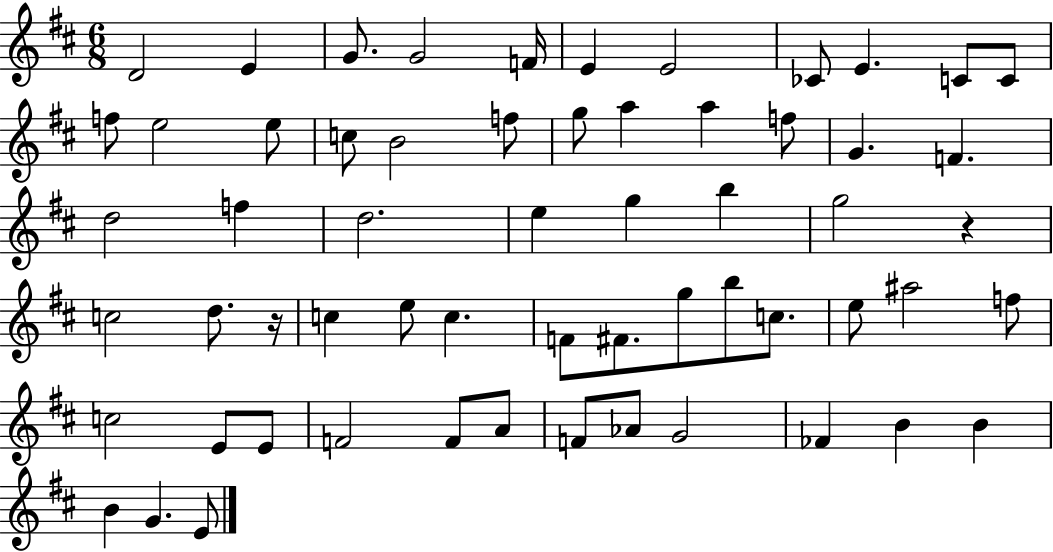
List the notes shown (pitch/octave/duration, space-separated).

D4/h E4/q G4/e. G4/h F4/s E4/q E4/h Cb4/e E4/q. C4/e C4/e F5/e E5/h E5/e C5/e B4/h F5/e G5/e A5/q A5/q F5/e G4/q. F4/q. D5/h F5/q D5/h. E5/q G5/q B5/q G5/h R/q C5/h D5/e. R/s C5/q E5/e C5/q. F4/e F#4/e. G5/e B5/e C5/e. E5/e A#5/h F5/e C5/h E4/e E4/e F4/h F4/e A4/e F4/e Ab4/e G4/h Fb4/q B4/q B4/q B4/q G4/q. E4/e